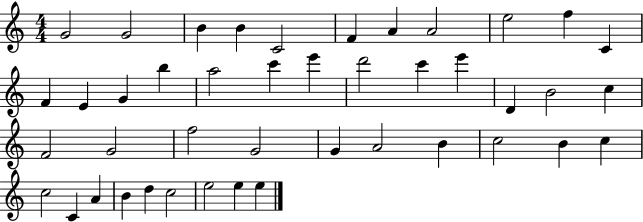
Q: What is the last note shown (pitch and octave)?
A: E5